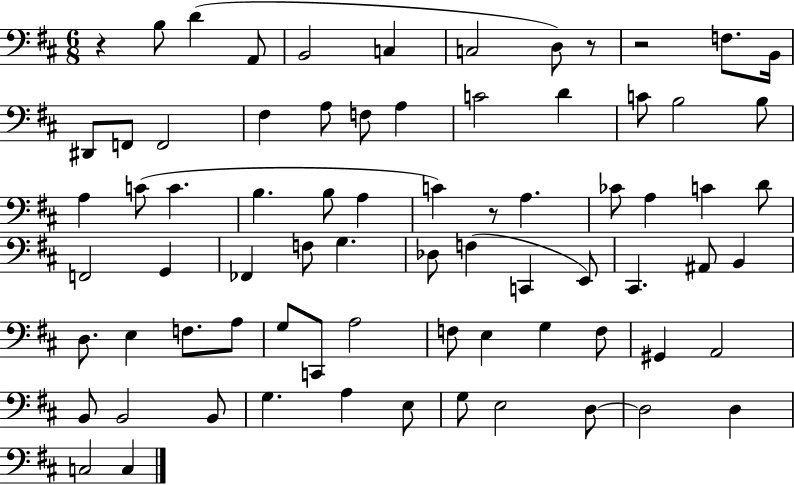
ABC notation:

X:1
T:
M:6/8
L:1/8
K:D clef=bass
z2 B, (D2 A,, | B,,4 =C,2 | =C,4 D,) z | z4 =F,3/2 B,,/2 |
^D,, =F,, =F,,4 | F,2 A, =F, A,2 | =C4 D2 | =C B,4 B, |
A,2 (=C =C3 | B,3 B, A,2 | =C2) z A,3 | _C A,2 =C2 D |
=F,,4 G,,2 | _F,,2 =F, G,3 | _D, (=F,2 =C,,2 E,,) | C,,3 ^A,, B,,2 |
D,3/2 E,2 =F,3/2 A, | G, =C,, A,4 | =F, E,2 G,2 =F, | ^G,,2 A,,4 |
B,, B,,4 B,, | G,3 A,2 E, | G, E,4 D,- | D,4 D,2 |
=C,4 =C,2 |]